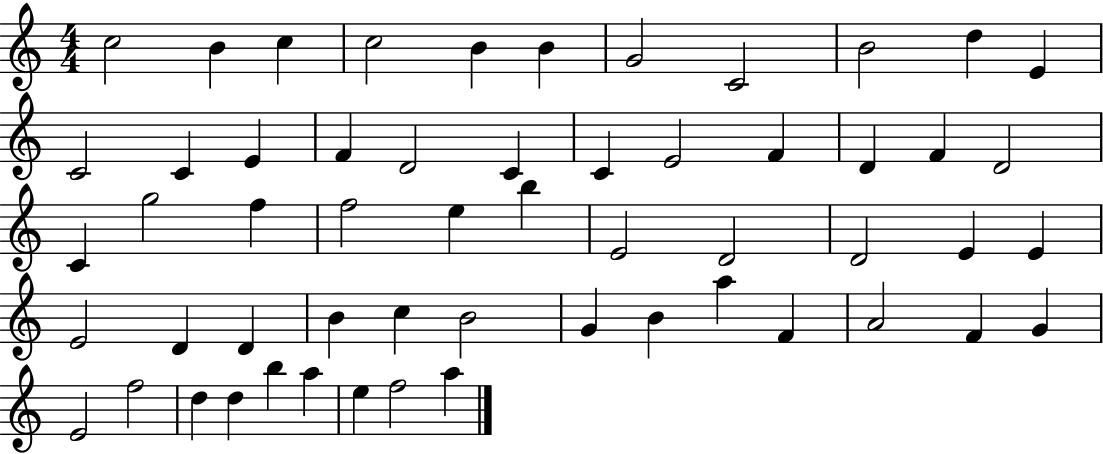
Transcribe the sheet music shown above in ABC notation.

X:1
T:
M:4/4
L:1/8
K:C
c4 B2 c2 | c4 B2 B2 | G4 C4 | B4 d2 E2 |
C4 C2 E2 | F2 D4 C2 | C2 E4 F2 | D2 F2 D4 |
C2 g4 f2 | f4 e2 b2 | E4 D4 | D4 E2 E2 |
E4 D2 D2 | B2 c2 B4 | G2 B2 a2 F2 | A4 F2 G2 |
E4 f4 | d2 d2 b2 a2 | e2 f4 a2 |]